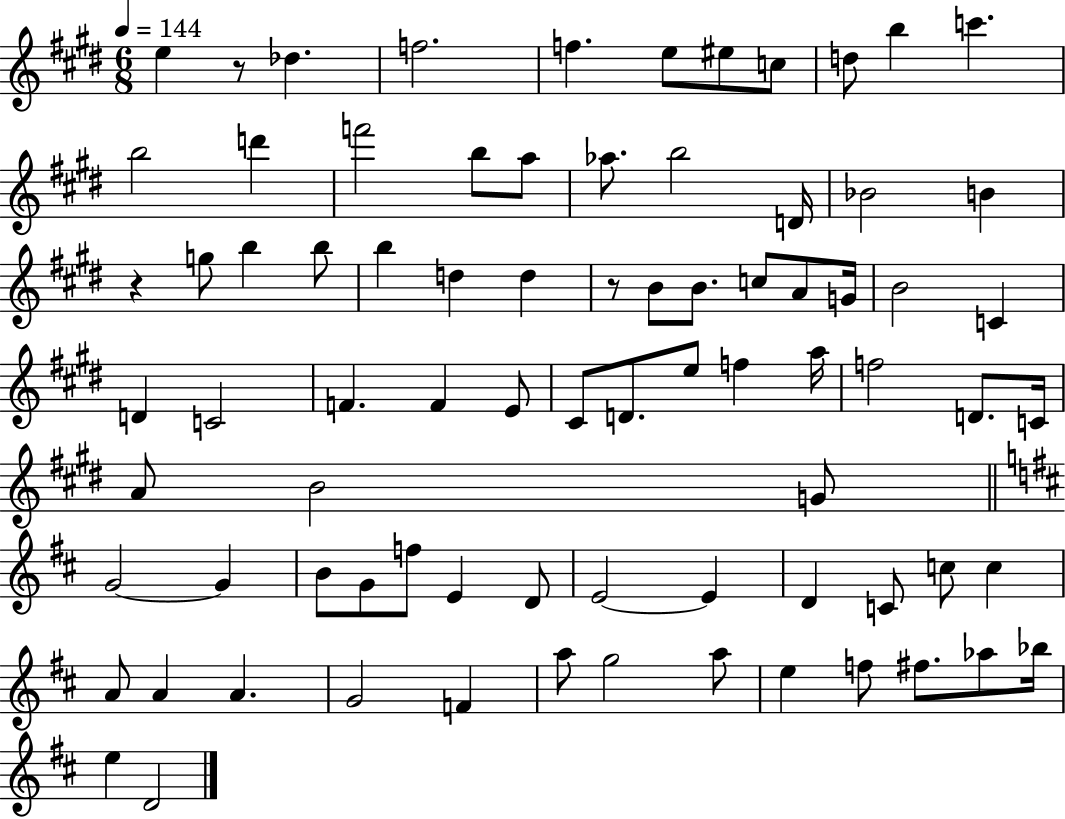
E5/q R/e Db5/q. F5/h. F5/q. E5/e E#5/e C5/e D5/e B5/q C6/q. B5/h D6/q F6/h B5/e A5/e Ab5/e. B5/h D4/s Bb4/h B4/q R/q G5/e B5/q B5/e B5/q D5/q D5/q R/e B4/e B4/e. C5/e A4/e G4/s B4/h C4/q D4/q C4/h F4/q. F4/q E4/e C#4/e D4/e. E5/e F5/q A5/s F5/h D4/e. C4/s A4/e B4/h G4/e G4/h G4/q B4/e G4/e F5/e E4/q D4/e E4/h E4/q D4/q C4/e C5/e C5/q A4/e A4/q A4/q. G4/h F4/q A5/e G5/h A5/e E5/q F5/e F#5/e. Ab5/e Bb5/s E5/q D4/h